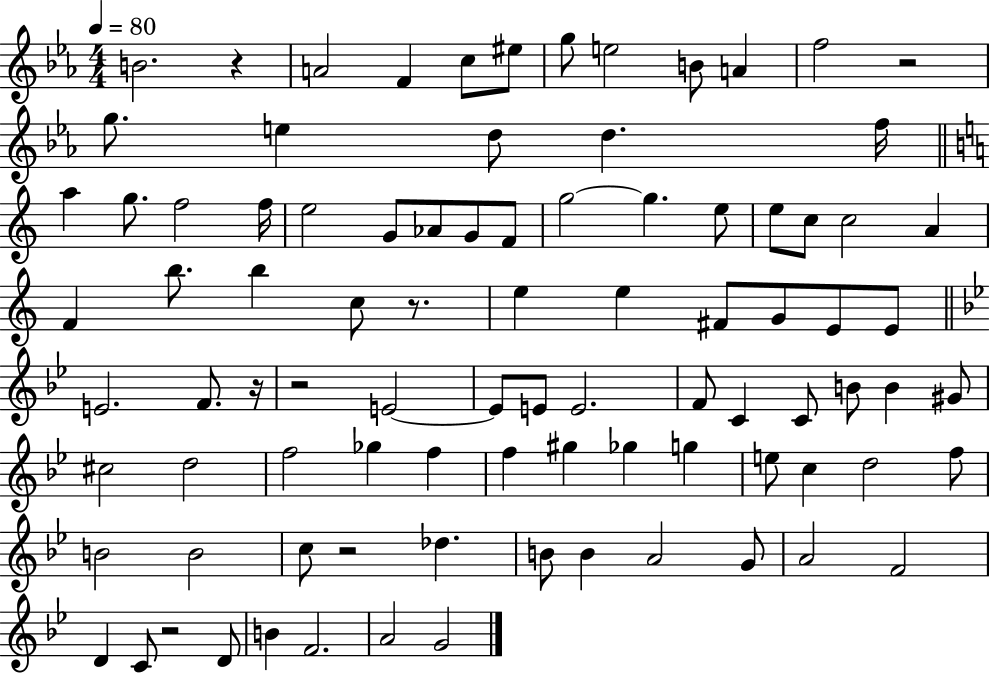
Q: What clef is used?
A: treble